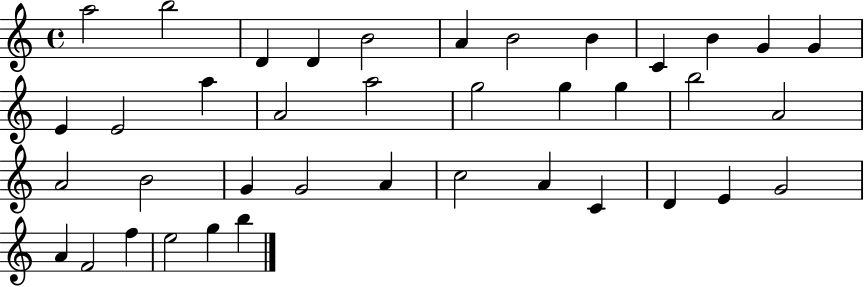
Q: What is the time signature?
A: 4/4